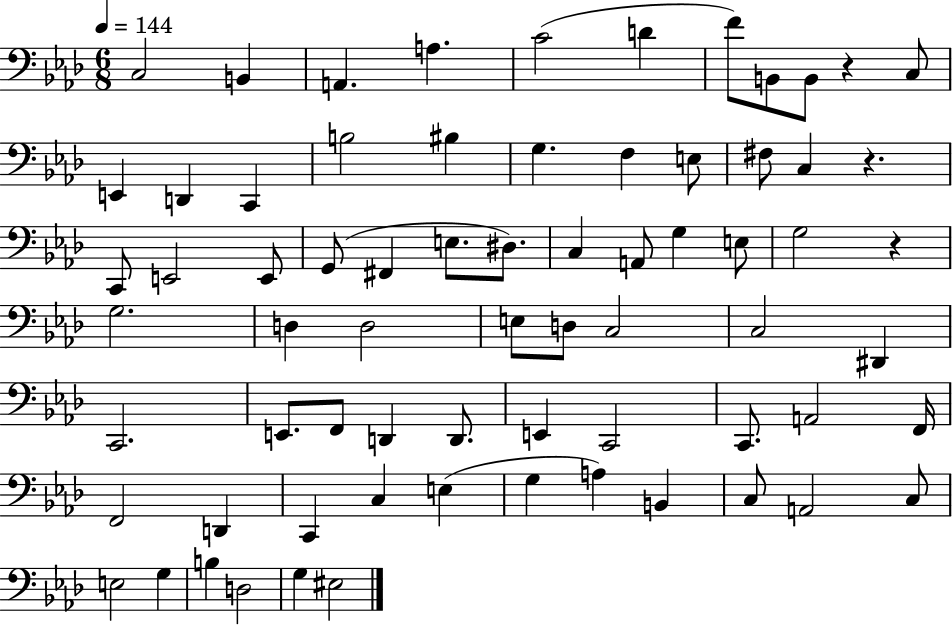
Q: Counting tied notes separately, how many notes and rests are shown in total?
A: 70